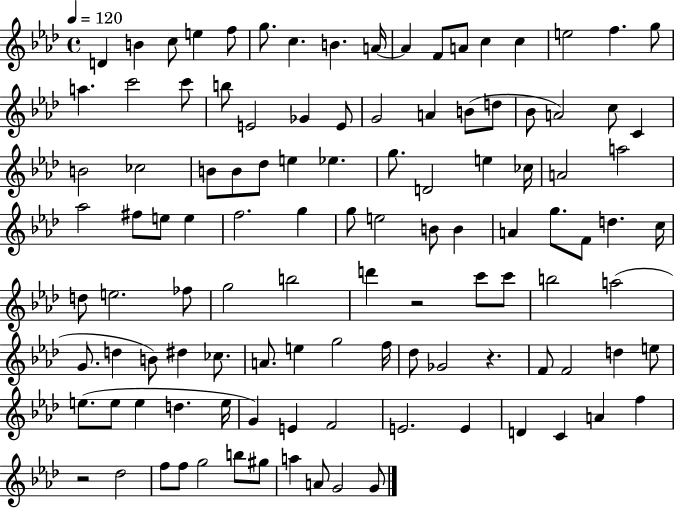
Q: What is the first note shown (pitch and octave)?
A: D4